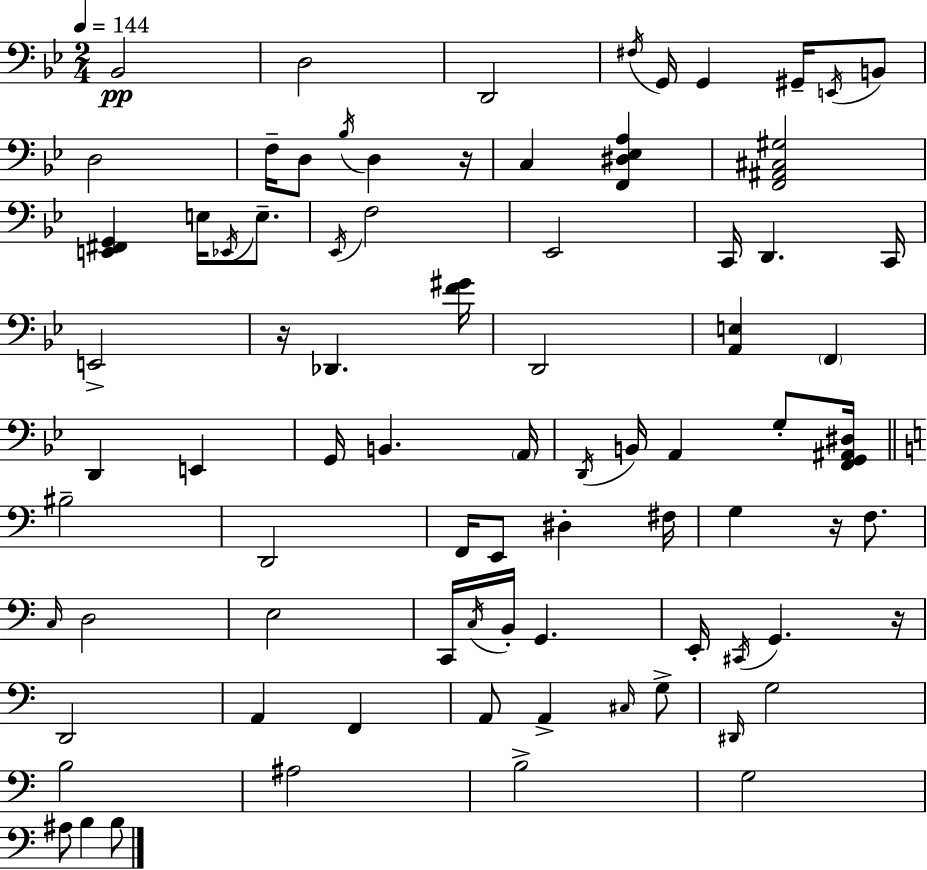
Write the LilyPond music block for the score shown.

{
  \clef bass
  \numericTimeSignature
  \time 2/4
  \key bes \major
  \tempo 4 = 144
  bes,2\pp | d2 | d,2 | \acciaccatura { fis16 } g,16 g,4 gis,16-- \acciaccatura { e,16 } b,8 | \break d2 | f16-- d8 \acciaccatura { bes16 } d4 r16 | c4 <f, dis ees a>4 | <f, ais, cis gis>2 | \break <e, fis, g,>4 e16 \acciaccatura { ees,16 } e8.-- | \acciaccatura { ees,16 } f2 | ees,2 | c,16 d,4. c,16 | \break e,2-> | r16 des,4. <f' gis'>16 | d,2 | <a, e>4 \parenthesize f,4 | \break d,4 e,4 | g,16 b,4. \parenthesize a,16 | \acciaccatura { d,16 } b,16 a,4 g8-. <f, g, ais, dis>16 | \bar "||" \break \key a \minor bis2-- | d,2 | f,16 e,8 dis4-. fis16 | g4 r16 f8. | \break \grace { c16 } d2 | e2 | c,16 \acciaccatura { c16 } b,16-. g,4. | e,16-. \acciaccatura { cis,16 } g,4. r16 | \break d,2 | a,4 f,4 | a,8 a,4-> \grace { cis16 } g8-> | \grace { dis,16 } g2 | \break b2 | ais2 | b2-> | g2 | \break ais8 b4 b8 | \bar "|."
}